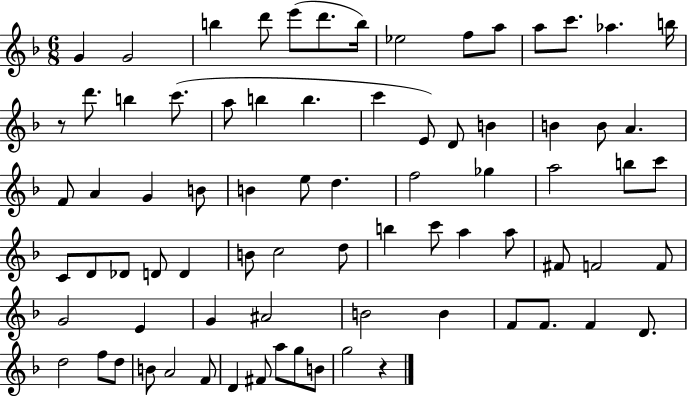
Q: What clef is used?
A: treble